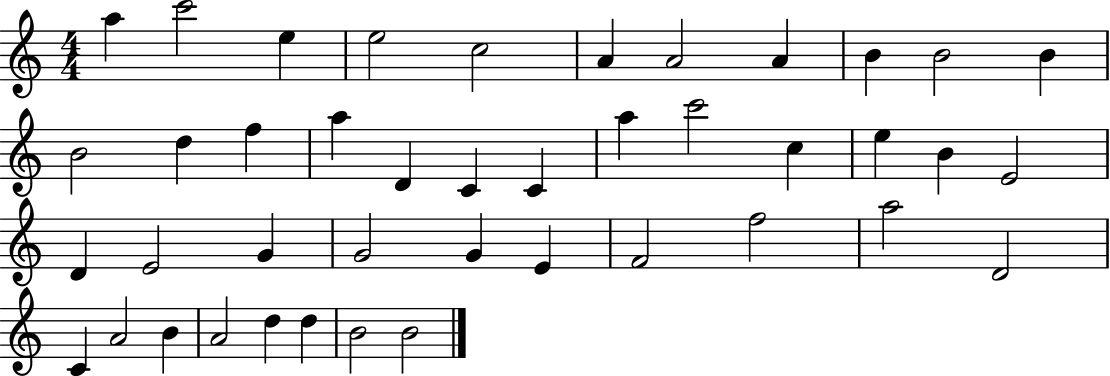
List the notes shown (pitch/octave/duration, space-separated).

A5/q C6/h E5/q E5/h C5/h A4/q A4/h A4/q B4/q B4/h B4/q B4/h D5/q F5/q A5/q D4/q C4/q C4/q A5/q C6/h C5/q E5/q B4/q E4/h D4/q E4/h G4/q G4/h G4/q E4/q F4/h F5/h A5/h D4/h C4/q A4/h B4/q A4/h D5/q D5/q B4/h B4/h